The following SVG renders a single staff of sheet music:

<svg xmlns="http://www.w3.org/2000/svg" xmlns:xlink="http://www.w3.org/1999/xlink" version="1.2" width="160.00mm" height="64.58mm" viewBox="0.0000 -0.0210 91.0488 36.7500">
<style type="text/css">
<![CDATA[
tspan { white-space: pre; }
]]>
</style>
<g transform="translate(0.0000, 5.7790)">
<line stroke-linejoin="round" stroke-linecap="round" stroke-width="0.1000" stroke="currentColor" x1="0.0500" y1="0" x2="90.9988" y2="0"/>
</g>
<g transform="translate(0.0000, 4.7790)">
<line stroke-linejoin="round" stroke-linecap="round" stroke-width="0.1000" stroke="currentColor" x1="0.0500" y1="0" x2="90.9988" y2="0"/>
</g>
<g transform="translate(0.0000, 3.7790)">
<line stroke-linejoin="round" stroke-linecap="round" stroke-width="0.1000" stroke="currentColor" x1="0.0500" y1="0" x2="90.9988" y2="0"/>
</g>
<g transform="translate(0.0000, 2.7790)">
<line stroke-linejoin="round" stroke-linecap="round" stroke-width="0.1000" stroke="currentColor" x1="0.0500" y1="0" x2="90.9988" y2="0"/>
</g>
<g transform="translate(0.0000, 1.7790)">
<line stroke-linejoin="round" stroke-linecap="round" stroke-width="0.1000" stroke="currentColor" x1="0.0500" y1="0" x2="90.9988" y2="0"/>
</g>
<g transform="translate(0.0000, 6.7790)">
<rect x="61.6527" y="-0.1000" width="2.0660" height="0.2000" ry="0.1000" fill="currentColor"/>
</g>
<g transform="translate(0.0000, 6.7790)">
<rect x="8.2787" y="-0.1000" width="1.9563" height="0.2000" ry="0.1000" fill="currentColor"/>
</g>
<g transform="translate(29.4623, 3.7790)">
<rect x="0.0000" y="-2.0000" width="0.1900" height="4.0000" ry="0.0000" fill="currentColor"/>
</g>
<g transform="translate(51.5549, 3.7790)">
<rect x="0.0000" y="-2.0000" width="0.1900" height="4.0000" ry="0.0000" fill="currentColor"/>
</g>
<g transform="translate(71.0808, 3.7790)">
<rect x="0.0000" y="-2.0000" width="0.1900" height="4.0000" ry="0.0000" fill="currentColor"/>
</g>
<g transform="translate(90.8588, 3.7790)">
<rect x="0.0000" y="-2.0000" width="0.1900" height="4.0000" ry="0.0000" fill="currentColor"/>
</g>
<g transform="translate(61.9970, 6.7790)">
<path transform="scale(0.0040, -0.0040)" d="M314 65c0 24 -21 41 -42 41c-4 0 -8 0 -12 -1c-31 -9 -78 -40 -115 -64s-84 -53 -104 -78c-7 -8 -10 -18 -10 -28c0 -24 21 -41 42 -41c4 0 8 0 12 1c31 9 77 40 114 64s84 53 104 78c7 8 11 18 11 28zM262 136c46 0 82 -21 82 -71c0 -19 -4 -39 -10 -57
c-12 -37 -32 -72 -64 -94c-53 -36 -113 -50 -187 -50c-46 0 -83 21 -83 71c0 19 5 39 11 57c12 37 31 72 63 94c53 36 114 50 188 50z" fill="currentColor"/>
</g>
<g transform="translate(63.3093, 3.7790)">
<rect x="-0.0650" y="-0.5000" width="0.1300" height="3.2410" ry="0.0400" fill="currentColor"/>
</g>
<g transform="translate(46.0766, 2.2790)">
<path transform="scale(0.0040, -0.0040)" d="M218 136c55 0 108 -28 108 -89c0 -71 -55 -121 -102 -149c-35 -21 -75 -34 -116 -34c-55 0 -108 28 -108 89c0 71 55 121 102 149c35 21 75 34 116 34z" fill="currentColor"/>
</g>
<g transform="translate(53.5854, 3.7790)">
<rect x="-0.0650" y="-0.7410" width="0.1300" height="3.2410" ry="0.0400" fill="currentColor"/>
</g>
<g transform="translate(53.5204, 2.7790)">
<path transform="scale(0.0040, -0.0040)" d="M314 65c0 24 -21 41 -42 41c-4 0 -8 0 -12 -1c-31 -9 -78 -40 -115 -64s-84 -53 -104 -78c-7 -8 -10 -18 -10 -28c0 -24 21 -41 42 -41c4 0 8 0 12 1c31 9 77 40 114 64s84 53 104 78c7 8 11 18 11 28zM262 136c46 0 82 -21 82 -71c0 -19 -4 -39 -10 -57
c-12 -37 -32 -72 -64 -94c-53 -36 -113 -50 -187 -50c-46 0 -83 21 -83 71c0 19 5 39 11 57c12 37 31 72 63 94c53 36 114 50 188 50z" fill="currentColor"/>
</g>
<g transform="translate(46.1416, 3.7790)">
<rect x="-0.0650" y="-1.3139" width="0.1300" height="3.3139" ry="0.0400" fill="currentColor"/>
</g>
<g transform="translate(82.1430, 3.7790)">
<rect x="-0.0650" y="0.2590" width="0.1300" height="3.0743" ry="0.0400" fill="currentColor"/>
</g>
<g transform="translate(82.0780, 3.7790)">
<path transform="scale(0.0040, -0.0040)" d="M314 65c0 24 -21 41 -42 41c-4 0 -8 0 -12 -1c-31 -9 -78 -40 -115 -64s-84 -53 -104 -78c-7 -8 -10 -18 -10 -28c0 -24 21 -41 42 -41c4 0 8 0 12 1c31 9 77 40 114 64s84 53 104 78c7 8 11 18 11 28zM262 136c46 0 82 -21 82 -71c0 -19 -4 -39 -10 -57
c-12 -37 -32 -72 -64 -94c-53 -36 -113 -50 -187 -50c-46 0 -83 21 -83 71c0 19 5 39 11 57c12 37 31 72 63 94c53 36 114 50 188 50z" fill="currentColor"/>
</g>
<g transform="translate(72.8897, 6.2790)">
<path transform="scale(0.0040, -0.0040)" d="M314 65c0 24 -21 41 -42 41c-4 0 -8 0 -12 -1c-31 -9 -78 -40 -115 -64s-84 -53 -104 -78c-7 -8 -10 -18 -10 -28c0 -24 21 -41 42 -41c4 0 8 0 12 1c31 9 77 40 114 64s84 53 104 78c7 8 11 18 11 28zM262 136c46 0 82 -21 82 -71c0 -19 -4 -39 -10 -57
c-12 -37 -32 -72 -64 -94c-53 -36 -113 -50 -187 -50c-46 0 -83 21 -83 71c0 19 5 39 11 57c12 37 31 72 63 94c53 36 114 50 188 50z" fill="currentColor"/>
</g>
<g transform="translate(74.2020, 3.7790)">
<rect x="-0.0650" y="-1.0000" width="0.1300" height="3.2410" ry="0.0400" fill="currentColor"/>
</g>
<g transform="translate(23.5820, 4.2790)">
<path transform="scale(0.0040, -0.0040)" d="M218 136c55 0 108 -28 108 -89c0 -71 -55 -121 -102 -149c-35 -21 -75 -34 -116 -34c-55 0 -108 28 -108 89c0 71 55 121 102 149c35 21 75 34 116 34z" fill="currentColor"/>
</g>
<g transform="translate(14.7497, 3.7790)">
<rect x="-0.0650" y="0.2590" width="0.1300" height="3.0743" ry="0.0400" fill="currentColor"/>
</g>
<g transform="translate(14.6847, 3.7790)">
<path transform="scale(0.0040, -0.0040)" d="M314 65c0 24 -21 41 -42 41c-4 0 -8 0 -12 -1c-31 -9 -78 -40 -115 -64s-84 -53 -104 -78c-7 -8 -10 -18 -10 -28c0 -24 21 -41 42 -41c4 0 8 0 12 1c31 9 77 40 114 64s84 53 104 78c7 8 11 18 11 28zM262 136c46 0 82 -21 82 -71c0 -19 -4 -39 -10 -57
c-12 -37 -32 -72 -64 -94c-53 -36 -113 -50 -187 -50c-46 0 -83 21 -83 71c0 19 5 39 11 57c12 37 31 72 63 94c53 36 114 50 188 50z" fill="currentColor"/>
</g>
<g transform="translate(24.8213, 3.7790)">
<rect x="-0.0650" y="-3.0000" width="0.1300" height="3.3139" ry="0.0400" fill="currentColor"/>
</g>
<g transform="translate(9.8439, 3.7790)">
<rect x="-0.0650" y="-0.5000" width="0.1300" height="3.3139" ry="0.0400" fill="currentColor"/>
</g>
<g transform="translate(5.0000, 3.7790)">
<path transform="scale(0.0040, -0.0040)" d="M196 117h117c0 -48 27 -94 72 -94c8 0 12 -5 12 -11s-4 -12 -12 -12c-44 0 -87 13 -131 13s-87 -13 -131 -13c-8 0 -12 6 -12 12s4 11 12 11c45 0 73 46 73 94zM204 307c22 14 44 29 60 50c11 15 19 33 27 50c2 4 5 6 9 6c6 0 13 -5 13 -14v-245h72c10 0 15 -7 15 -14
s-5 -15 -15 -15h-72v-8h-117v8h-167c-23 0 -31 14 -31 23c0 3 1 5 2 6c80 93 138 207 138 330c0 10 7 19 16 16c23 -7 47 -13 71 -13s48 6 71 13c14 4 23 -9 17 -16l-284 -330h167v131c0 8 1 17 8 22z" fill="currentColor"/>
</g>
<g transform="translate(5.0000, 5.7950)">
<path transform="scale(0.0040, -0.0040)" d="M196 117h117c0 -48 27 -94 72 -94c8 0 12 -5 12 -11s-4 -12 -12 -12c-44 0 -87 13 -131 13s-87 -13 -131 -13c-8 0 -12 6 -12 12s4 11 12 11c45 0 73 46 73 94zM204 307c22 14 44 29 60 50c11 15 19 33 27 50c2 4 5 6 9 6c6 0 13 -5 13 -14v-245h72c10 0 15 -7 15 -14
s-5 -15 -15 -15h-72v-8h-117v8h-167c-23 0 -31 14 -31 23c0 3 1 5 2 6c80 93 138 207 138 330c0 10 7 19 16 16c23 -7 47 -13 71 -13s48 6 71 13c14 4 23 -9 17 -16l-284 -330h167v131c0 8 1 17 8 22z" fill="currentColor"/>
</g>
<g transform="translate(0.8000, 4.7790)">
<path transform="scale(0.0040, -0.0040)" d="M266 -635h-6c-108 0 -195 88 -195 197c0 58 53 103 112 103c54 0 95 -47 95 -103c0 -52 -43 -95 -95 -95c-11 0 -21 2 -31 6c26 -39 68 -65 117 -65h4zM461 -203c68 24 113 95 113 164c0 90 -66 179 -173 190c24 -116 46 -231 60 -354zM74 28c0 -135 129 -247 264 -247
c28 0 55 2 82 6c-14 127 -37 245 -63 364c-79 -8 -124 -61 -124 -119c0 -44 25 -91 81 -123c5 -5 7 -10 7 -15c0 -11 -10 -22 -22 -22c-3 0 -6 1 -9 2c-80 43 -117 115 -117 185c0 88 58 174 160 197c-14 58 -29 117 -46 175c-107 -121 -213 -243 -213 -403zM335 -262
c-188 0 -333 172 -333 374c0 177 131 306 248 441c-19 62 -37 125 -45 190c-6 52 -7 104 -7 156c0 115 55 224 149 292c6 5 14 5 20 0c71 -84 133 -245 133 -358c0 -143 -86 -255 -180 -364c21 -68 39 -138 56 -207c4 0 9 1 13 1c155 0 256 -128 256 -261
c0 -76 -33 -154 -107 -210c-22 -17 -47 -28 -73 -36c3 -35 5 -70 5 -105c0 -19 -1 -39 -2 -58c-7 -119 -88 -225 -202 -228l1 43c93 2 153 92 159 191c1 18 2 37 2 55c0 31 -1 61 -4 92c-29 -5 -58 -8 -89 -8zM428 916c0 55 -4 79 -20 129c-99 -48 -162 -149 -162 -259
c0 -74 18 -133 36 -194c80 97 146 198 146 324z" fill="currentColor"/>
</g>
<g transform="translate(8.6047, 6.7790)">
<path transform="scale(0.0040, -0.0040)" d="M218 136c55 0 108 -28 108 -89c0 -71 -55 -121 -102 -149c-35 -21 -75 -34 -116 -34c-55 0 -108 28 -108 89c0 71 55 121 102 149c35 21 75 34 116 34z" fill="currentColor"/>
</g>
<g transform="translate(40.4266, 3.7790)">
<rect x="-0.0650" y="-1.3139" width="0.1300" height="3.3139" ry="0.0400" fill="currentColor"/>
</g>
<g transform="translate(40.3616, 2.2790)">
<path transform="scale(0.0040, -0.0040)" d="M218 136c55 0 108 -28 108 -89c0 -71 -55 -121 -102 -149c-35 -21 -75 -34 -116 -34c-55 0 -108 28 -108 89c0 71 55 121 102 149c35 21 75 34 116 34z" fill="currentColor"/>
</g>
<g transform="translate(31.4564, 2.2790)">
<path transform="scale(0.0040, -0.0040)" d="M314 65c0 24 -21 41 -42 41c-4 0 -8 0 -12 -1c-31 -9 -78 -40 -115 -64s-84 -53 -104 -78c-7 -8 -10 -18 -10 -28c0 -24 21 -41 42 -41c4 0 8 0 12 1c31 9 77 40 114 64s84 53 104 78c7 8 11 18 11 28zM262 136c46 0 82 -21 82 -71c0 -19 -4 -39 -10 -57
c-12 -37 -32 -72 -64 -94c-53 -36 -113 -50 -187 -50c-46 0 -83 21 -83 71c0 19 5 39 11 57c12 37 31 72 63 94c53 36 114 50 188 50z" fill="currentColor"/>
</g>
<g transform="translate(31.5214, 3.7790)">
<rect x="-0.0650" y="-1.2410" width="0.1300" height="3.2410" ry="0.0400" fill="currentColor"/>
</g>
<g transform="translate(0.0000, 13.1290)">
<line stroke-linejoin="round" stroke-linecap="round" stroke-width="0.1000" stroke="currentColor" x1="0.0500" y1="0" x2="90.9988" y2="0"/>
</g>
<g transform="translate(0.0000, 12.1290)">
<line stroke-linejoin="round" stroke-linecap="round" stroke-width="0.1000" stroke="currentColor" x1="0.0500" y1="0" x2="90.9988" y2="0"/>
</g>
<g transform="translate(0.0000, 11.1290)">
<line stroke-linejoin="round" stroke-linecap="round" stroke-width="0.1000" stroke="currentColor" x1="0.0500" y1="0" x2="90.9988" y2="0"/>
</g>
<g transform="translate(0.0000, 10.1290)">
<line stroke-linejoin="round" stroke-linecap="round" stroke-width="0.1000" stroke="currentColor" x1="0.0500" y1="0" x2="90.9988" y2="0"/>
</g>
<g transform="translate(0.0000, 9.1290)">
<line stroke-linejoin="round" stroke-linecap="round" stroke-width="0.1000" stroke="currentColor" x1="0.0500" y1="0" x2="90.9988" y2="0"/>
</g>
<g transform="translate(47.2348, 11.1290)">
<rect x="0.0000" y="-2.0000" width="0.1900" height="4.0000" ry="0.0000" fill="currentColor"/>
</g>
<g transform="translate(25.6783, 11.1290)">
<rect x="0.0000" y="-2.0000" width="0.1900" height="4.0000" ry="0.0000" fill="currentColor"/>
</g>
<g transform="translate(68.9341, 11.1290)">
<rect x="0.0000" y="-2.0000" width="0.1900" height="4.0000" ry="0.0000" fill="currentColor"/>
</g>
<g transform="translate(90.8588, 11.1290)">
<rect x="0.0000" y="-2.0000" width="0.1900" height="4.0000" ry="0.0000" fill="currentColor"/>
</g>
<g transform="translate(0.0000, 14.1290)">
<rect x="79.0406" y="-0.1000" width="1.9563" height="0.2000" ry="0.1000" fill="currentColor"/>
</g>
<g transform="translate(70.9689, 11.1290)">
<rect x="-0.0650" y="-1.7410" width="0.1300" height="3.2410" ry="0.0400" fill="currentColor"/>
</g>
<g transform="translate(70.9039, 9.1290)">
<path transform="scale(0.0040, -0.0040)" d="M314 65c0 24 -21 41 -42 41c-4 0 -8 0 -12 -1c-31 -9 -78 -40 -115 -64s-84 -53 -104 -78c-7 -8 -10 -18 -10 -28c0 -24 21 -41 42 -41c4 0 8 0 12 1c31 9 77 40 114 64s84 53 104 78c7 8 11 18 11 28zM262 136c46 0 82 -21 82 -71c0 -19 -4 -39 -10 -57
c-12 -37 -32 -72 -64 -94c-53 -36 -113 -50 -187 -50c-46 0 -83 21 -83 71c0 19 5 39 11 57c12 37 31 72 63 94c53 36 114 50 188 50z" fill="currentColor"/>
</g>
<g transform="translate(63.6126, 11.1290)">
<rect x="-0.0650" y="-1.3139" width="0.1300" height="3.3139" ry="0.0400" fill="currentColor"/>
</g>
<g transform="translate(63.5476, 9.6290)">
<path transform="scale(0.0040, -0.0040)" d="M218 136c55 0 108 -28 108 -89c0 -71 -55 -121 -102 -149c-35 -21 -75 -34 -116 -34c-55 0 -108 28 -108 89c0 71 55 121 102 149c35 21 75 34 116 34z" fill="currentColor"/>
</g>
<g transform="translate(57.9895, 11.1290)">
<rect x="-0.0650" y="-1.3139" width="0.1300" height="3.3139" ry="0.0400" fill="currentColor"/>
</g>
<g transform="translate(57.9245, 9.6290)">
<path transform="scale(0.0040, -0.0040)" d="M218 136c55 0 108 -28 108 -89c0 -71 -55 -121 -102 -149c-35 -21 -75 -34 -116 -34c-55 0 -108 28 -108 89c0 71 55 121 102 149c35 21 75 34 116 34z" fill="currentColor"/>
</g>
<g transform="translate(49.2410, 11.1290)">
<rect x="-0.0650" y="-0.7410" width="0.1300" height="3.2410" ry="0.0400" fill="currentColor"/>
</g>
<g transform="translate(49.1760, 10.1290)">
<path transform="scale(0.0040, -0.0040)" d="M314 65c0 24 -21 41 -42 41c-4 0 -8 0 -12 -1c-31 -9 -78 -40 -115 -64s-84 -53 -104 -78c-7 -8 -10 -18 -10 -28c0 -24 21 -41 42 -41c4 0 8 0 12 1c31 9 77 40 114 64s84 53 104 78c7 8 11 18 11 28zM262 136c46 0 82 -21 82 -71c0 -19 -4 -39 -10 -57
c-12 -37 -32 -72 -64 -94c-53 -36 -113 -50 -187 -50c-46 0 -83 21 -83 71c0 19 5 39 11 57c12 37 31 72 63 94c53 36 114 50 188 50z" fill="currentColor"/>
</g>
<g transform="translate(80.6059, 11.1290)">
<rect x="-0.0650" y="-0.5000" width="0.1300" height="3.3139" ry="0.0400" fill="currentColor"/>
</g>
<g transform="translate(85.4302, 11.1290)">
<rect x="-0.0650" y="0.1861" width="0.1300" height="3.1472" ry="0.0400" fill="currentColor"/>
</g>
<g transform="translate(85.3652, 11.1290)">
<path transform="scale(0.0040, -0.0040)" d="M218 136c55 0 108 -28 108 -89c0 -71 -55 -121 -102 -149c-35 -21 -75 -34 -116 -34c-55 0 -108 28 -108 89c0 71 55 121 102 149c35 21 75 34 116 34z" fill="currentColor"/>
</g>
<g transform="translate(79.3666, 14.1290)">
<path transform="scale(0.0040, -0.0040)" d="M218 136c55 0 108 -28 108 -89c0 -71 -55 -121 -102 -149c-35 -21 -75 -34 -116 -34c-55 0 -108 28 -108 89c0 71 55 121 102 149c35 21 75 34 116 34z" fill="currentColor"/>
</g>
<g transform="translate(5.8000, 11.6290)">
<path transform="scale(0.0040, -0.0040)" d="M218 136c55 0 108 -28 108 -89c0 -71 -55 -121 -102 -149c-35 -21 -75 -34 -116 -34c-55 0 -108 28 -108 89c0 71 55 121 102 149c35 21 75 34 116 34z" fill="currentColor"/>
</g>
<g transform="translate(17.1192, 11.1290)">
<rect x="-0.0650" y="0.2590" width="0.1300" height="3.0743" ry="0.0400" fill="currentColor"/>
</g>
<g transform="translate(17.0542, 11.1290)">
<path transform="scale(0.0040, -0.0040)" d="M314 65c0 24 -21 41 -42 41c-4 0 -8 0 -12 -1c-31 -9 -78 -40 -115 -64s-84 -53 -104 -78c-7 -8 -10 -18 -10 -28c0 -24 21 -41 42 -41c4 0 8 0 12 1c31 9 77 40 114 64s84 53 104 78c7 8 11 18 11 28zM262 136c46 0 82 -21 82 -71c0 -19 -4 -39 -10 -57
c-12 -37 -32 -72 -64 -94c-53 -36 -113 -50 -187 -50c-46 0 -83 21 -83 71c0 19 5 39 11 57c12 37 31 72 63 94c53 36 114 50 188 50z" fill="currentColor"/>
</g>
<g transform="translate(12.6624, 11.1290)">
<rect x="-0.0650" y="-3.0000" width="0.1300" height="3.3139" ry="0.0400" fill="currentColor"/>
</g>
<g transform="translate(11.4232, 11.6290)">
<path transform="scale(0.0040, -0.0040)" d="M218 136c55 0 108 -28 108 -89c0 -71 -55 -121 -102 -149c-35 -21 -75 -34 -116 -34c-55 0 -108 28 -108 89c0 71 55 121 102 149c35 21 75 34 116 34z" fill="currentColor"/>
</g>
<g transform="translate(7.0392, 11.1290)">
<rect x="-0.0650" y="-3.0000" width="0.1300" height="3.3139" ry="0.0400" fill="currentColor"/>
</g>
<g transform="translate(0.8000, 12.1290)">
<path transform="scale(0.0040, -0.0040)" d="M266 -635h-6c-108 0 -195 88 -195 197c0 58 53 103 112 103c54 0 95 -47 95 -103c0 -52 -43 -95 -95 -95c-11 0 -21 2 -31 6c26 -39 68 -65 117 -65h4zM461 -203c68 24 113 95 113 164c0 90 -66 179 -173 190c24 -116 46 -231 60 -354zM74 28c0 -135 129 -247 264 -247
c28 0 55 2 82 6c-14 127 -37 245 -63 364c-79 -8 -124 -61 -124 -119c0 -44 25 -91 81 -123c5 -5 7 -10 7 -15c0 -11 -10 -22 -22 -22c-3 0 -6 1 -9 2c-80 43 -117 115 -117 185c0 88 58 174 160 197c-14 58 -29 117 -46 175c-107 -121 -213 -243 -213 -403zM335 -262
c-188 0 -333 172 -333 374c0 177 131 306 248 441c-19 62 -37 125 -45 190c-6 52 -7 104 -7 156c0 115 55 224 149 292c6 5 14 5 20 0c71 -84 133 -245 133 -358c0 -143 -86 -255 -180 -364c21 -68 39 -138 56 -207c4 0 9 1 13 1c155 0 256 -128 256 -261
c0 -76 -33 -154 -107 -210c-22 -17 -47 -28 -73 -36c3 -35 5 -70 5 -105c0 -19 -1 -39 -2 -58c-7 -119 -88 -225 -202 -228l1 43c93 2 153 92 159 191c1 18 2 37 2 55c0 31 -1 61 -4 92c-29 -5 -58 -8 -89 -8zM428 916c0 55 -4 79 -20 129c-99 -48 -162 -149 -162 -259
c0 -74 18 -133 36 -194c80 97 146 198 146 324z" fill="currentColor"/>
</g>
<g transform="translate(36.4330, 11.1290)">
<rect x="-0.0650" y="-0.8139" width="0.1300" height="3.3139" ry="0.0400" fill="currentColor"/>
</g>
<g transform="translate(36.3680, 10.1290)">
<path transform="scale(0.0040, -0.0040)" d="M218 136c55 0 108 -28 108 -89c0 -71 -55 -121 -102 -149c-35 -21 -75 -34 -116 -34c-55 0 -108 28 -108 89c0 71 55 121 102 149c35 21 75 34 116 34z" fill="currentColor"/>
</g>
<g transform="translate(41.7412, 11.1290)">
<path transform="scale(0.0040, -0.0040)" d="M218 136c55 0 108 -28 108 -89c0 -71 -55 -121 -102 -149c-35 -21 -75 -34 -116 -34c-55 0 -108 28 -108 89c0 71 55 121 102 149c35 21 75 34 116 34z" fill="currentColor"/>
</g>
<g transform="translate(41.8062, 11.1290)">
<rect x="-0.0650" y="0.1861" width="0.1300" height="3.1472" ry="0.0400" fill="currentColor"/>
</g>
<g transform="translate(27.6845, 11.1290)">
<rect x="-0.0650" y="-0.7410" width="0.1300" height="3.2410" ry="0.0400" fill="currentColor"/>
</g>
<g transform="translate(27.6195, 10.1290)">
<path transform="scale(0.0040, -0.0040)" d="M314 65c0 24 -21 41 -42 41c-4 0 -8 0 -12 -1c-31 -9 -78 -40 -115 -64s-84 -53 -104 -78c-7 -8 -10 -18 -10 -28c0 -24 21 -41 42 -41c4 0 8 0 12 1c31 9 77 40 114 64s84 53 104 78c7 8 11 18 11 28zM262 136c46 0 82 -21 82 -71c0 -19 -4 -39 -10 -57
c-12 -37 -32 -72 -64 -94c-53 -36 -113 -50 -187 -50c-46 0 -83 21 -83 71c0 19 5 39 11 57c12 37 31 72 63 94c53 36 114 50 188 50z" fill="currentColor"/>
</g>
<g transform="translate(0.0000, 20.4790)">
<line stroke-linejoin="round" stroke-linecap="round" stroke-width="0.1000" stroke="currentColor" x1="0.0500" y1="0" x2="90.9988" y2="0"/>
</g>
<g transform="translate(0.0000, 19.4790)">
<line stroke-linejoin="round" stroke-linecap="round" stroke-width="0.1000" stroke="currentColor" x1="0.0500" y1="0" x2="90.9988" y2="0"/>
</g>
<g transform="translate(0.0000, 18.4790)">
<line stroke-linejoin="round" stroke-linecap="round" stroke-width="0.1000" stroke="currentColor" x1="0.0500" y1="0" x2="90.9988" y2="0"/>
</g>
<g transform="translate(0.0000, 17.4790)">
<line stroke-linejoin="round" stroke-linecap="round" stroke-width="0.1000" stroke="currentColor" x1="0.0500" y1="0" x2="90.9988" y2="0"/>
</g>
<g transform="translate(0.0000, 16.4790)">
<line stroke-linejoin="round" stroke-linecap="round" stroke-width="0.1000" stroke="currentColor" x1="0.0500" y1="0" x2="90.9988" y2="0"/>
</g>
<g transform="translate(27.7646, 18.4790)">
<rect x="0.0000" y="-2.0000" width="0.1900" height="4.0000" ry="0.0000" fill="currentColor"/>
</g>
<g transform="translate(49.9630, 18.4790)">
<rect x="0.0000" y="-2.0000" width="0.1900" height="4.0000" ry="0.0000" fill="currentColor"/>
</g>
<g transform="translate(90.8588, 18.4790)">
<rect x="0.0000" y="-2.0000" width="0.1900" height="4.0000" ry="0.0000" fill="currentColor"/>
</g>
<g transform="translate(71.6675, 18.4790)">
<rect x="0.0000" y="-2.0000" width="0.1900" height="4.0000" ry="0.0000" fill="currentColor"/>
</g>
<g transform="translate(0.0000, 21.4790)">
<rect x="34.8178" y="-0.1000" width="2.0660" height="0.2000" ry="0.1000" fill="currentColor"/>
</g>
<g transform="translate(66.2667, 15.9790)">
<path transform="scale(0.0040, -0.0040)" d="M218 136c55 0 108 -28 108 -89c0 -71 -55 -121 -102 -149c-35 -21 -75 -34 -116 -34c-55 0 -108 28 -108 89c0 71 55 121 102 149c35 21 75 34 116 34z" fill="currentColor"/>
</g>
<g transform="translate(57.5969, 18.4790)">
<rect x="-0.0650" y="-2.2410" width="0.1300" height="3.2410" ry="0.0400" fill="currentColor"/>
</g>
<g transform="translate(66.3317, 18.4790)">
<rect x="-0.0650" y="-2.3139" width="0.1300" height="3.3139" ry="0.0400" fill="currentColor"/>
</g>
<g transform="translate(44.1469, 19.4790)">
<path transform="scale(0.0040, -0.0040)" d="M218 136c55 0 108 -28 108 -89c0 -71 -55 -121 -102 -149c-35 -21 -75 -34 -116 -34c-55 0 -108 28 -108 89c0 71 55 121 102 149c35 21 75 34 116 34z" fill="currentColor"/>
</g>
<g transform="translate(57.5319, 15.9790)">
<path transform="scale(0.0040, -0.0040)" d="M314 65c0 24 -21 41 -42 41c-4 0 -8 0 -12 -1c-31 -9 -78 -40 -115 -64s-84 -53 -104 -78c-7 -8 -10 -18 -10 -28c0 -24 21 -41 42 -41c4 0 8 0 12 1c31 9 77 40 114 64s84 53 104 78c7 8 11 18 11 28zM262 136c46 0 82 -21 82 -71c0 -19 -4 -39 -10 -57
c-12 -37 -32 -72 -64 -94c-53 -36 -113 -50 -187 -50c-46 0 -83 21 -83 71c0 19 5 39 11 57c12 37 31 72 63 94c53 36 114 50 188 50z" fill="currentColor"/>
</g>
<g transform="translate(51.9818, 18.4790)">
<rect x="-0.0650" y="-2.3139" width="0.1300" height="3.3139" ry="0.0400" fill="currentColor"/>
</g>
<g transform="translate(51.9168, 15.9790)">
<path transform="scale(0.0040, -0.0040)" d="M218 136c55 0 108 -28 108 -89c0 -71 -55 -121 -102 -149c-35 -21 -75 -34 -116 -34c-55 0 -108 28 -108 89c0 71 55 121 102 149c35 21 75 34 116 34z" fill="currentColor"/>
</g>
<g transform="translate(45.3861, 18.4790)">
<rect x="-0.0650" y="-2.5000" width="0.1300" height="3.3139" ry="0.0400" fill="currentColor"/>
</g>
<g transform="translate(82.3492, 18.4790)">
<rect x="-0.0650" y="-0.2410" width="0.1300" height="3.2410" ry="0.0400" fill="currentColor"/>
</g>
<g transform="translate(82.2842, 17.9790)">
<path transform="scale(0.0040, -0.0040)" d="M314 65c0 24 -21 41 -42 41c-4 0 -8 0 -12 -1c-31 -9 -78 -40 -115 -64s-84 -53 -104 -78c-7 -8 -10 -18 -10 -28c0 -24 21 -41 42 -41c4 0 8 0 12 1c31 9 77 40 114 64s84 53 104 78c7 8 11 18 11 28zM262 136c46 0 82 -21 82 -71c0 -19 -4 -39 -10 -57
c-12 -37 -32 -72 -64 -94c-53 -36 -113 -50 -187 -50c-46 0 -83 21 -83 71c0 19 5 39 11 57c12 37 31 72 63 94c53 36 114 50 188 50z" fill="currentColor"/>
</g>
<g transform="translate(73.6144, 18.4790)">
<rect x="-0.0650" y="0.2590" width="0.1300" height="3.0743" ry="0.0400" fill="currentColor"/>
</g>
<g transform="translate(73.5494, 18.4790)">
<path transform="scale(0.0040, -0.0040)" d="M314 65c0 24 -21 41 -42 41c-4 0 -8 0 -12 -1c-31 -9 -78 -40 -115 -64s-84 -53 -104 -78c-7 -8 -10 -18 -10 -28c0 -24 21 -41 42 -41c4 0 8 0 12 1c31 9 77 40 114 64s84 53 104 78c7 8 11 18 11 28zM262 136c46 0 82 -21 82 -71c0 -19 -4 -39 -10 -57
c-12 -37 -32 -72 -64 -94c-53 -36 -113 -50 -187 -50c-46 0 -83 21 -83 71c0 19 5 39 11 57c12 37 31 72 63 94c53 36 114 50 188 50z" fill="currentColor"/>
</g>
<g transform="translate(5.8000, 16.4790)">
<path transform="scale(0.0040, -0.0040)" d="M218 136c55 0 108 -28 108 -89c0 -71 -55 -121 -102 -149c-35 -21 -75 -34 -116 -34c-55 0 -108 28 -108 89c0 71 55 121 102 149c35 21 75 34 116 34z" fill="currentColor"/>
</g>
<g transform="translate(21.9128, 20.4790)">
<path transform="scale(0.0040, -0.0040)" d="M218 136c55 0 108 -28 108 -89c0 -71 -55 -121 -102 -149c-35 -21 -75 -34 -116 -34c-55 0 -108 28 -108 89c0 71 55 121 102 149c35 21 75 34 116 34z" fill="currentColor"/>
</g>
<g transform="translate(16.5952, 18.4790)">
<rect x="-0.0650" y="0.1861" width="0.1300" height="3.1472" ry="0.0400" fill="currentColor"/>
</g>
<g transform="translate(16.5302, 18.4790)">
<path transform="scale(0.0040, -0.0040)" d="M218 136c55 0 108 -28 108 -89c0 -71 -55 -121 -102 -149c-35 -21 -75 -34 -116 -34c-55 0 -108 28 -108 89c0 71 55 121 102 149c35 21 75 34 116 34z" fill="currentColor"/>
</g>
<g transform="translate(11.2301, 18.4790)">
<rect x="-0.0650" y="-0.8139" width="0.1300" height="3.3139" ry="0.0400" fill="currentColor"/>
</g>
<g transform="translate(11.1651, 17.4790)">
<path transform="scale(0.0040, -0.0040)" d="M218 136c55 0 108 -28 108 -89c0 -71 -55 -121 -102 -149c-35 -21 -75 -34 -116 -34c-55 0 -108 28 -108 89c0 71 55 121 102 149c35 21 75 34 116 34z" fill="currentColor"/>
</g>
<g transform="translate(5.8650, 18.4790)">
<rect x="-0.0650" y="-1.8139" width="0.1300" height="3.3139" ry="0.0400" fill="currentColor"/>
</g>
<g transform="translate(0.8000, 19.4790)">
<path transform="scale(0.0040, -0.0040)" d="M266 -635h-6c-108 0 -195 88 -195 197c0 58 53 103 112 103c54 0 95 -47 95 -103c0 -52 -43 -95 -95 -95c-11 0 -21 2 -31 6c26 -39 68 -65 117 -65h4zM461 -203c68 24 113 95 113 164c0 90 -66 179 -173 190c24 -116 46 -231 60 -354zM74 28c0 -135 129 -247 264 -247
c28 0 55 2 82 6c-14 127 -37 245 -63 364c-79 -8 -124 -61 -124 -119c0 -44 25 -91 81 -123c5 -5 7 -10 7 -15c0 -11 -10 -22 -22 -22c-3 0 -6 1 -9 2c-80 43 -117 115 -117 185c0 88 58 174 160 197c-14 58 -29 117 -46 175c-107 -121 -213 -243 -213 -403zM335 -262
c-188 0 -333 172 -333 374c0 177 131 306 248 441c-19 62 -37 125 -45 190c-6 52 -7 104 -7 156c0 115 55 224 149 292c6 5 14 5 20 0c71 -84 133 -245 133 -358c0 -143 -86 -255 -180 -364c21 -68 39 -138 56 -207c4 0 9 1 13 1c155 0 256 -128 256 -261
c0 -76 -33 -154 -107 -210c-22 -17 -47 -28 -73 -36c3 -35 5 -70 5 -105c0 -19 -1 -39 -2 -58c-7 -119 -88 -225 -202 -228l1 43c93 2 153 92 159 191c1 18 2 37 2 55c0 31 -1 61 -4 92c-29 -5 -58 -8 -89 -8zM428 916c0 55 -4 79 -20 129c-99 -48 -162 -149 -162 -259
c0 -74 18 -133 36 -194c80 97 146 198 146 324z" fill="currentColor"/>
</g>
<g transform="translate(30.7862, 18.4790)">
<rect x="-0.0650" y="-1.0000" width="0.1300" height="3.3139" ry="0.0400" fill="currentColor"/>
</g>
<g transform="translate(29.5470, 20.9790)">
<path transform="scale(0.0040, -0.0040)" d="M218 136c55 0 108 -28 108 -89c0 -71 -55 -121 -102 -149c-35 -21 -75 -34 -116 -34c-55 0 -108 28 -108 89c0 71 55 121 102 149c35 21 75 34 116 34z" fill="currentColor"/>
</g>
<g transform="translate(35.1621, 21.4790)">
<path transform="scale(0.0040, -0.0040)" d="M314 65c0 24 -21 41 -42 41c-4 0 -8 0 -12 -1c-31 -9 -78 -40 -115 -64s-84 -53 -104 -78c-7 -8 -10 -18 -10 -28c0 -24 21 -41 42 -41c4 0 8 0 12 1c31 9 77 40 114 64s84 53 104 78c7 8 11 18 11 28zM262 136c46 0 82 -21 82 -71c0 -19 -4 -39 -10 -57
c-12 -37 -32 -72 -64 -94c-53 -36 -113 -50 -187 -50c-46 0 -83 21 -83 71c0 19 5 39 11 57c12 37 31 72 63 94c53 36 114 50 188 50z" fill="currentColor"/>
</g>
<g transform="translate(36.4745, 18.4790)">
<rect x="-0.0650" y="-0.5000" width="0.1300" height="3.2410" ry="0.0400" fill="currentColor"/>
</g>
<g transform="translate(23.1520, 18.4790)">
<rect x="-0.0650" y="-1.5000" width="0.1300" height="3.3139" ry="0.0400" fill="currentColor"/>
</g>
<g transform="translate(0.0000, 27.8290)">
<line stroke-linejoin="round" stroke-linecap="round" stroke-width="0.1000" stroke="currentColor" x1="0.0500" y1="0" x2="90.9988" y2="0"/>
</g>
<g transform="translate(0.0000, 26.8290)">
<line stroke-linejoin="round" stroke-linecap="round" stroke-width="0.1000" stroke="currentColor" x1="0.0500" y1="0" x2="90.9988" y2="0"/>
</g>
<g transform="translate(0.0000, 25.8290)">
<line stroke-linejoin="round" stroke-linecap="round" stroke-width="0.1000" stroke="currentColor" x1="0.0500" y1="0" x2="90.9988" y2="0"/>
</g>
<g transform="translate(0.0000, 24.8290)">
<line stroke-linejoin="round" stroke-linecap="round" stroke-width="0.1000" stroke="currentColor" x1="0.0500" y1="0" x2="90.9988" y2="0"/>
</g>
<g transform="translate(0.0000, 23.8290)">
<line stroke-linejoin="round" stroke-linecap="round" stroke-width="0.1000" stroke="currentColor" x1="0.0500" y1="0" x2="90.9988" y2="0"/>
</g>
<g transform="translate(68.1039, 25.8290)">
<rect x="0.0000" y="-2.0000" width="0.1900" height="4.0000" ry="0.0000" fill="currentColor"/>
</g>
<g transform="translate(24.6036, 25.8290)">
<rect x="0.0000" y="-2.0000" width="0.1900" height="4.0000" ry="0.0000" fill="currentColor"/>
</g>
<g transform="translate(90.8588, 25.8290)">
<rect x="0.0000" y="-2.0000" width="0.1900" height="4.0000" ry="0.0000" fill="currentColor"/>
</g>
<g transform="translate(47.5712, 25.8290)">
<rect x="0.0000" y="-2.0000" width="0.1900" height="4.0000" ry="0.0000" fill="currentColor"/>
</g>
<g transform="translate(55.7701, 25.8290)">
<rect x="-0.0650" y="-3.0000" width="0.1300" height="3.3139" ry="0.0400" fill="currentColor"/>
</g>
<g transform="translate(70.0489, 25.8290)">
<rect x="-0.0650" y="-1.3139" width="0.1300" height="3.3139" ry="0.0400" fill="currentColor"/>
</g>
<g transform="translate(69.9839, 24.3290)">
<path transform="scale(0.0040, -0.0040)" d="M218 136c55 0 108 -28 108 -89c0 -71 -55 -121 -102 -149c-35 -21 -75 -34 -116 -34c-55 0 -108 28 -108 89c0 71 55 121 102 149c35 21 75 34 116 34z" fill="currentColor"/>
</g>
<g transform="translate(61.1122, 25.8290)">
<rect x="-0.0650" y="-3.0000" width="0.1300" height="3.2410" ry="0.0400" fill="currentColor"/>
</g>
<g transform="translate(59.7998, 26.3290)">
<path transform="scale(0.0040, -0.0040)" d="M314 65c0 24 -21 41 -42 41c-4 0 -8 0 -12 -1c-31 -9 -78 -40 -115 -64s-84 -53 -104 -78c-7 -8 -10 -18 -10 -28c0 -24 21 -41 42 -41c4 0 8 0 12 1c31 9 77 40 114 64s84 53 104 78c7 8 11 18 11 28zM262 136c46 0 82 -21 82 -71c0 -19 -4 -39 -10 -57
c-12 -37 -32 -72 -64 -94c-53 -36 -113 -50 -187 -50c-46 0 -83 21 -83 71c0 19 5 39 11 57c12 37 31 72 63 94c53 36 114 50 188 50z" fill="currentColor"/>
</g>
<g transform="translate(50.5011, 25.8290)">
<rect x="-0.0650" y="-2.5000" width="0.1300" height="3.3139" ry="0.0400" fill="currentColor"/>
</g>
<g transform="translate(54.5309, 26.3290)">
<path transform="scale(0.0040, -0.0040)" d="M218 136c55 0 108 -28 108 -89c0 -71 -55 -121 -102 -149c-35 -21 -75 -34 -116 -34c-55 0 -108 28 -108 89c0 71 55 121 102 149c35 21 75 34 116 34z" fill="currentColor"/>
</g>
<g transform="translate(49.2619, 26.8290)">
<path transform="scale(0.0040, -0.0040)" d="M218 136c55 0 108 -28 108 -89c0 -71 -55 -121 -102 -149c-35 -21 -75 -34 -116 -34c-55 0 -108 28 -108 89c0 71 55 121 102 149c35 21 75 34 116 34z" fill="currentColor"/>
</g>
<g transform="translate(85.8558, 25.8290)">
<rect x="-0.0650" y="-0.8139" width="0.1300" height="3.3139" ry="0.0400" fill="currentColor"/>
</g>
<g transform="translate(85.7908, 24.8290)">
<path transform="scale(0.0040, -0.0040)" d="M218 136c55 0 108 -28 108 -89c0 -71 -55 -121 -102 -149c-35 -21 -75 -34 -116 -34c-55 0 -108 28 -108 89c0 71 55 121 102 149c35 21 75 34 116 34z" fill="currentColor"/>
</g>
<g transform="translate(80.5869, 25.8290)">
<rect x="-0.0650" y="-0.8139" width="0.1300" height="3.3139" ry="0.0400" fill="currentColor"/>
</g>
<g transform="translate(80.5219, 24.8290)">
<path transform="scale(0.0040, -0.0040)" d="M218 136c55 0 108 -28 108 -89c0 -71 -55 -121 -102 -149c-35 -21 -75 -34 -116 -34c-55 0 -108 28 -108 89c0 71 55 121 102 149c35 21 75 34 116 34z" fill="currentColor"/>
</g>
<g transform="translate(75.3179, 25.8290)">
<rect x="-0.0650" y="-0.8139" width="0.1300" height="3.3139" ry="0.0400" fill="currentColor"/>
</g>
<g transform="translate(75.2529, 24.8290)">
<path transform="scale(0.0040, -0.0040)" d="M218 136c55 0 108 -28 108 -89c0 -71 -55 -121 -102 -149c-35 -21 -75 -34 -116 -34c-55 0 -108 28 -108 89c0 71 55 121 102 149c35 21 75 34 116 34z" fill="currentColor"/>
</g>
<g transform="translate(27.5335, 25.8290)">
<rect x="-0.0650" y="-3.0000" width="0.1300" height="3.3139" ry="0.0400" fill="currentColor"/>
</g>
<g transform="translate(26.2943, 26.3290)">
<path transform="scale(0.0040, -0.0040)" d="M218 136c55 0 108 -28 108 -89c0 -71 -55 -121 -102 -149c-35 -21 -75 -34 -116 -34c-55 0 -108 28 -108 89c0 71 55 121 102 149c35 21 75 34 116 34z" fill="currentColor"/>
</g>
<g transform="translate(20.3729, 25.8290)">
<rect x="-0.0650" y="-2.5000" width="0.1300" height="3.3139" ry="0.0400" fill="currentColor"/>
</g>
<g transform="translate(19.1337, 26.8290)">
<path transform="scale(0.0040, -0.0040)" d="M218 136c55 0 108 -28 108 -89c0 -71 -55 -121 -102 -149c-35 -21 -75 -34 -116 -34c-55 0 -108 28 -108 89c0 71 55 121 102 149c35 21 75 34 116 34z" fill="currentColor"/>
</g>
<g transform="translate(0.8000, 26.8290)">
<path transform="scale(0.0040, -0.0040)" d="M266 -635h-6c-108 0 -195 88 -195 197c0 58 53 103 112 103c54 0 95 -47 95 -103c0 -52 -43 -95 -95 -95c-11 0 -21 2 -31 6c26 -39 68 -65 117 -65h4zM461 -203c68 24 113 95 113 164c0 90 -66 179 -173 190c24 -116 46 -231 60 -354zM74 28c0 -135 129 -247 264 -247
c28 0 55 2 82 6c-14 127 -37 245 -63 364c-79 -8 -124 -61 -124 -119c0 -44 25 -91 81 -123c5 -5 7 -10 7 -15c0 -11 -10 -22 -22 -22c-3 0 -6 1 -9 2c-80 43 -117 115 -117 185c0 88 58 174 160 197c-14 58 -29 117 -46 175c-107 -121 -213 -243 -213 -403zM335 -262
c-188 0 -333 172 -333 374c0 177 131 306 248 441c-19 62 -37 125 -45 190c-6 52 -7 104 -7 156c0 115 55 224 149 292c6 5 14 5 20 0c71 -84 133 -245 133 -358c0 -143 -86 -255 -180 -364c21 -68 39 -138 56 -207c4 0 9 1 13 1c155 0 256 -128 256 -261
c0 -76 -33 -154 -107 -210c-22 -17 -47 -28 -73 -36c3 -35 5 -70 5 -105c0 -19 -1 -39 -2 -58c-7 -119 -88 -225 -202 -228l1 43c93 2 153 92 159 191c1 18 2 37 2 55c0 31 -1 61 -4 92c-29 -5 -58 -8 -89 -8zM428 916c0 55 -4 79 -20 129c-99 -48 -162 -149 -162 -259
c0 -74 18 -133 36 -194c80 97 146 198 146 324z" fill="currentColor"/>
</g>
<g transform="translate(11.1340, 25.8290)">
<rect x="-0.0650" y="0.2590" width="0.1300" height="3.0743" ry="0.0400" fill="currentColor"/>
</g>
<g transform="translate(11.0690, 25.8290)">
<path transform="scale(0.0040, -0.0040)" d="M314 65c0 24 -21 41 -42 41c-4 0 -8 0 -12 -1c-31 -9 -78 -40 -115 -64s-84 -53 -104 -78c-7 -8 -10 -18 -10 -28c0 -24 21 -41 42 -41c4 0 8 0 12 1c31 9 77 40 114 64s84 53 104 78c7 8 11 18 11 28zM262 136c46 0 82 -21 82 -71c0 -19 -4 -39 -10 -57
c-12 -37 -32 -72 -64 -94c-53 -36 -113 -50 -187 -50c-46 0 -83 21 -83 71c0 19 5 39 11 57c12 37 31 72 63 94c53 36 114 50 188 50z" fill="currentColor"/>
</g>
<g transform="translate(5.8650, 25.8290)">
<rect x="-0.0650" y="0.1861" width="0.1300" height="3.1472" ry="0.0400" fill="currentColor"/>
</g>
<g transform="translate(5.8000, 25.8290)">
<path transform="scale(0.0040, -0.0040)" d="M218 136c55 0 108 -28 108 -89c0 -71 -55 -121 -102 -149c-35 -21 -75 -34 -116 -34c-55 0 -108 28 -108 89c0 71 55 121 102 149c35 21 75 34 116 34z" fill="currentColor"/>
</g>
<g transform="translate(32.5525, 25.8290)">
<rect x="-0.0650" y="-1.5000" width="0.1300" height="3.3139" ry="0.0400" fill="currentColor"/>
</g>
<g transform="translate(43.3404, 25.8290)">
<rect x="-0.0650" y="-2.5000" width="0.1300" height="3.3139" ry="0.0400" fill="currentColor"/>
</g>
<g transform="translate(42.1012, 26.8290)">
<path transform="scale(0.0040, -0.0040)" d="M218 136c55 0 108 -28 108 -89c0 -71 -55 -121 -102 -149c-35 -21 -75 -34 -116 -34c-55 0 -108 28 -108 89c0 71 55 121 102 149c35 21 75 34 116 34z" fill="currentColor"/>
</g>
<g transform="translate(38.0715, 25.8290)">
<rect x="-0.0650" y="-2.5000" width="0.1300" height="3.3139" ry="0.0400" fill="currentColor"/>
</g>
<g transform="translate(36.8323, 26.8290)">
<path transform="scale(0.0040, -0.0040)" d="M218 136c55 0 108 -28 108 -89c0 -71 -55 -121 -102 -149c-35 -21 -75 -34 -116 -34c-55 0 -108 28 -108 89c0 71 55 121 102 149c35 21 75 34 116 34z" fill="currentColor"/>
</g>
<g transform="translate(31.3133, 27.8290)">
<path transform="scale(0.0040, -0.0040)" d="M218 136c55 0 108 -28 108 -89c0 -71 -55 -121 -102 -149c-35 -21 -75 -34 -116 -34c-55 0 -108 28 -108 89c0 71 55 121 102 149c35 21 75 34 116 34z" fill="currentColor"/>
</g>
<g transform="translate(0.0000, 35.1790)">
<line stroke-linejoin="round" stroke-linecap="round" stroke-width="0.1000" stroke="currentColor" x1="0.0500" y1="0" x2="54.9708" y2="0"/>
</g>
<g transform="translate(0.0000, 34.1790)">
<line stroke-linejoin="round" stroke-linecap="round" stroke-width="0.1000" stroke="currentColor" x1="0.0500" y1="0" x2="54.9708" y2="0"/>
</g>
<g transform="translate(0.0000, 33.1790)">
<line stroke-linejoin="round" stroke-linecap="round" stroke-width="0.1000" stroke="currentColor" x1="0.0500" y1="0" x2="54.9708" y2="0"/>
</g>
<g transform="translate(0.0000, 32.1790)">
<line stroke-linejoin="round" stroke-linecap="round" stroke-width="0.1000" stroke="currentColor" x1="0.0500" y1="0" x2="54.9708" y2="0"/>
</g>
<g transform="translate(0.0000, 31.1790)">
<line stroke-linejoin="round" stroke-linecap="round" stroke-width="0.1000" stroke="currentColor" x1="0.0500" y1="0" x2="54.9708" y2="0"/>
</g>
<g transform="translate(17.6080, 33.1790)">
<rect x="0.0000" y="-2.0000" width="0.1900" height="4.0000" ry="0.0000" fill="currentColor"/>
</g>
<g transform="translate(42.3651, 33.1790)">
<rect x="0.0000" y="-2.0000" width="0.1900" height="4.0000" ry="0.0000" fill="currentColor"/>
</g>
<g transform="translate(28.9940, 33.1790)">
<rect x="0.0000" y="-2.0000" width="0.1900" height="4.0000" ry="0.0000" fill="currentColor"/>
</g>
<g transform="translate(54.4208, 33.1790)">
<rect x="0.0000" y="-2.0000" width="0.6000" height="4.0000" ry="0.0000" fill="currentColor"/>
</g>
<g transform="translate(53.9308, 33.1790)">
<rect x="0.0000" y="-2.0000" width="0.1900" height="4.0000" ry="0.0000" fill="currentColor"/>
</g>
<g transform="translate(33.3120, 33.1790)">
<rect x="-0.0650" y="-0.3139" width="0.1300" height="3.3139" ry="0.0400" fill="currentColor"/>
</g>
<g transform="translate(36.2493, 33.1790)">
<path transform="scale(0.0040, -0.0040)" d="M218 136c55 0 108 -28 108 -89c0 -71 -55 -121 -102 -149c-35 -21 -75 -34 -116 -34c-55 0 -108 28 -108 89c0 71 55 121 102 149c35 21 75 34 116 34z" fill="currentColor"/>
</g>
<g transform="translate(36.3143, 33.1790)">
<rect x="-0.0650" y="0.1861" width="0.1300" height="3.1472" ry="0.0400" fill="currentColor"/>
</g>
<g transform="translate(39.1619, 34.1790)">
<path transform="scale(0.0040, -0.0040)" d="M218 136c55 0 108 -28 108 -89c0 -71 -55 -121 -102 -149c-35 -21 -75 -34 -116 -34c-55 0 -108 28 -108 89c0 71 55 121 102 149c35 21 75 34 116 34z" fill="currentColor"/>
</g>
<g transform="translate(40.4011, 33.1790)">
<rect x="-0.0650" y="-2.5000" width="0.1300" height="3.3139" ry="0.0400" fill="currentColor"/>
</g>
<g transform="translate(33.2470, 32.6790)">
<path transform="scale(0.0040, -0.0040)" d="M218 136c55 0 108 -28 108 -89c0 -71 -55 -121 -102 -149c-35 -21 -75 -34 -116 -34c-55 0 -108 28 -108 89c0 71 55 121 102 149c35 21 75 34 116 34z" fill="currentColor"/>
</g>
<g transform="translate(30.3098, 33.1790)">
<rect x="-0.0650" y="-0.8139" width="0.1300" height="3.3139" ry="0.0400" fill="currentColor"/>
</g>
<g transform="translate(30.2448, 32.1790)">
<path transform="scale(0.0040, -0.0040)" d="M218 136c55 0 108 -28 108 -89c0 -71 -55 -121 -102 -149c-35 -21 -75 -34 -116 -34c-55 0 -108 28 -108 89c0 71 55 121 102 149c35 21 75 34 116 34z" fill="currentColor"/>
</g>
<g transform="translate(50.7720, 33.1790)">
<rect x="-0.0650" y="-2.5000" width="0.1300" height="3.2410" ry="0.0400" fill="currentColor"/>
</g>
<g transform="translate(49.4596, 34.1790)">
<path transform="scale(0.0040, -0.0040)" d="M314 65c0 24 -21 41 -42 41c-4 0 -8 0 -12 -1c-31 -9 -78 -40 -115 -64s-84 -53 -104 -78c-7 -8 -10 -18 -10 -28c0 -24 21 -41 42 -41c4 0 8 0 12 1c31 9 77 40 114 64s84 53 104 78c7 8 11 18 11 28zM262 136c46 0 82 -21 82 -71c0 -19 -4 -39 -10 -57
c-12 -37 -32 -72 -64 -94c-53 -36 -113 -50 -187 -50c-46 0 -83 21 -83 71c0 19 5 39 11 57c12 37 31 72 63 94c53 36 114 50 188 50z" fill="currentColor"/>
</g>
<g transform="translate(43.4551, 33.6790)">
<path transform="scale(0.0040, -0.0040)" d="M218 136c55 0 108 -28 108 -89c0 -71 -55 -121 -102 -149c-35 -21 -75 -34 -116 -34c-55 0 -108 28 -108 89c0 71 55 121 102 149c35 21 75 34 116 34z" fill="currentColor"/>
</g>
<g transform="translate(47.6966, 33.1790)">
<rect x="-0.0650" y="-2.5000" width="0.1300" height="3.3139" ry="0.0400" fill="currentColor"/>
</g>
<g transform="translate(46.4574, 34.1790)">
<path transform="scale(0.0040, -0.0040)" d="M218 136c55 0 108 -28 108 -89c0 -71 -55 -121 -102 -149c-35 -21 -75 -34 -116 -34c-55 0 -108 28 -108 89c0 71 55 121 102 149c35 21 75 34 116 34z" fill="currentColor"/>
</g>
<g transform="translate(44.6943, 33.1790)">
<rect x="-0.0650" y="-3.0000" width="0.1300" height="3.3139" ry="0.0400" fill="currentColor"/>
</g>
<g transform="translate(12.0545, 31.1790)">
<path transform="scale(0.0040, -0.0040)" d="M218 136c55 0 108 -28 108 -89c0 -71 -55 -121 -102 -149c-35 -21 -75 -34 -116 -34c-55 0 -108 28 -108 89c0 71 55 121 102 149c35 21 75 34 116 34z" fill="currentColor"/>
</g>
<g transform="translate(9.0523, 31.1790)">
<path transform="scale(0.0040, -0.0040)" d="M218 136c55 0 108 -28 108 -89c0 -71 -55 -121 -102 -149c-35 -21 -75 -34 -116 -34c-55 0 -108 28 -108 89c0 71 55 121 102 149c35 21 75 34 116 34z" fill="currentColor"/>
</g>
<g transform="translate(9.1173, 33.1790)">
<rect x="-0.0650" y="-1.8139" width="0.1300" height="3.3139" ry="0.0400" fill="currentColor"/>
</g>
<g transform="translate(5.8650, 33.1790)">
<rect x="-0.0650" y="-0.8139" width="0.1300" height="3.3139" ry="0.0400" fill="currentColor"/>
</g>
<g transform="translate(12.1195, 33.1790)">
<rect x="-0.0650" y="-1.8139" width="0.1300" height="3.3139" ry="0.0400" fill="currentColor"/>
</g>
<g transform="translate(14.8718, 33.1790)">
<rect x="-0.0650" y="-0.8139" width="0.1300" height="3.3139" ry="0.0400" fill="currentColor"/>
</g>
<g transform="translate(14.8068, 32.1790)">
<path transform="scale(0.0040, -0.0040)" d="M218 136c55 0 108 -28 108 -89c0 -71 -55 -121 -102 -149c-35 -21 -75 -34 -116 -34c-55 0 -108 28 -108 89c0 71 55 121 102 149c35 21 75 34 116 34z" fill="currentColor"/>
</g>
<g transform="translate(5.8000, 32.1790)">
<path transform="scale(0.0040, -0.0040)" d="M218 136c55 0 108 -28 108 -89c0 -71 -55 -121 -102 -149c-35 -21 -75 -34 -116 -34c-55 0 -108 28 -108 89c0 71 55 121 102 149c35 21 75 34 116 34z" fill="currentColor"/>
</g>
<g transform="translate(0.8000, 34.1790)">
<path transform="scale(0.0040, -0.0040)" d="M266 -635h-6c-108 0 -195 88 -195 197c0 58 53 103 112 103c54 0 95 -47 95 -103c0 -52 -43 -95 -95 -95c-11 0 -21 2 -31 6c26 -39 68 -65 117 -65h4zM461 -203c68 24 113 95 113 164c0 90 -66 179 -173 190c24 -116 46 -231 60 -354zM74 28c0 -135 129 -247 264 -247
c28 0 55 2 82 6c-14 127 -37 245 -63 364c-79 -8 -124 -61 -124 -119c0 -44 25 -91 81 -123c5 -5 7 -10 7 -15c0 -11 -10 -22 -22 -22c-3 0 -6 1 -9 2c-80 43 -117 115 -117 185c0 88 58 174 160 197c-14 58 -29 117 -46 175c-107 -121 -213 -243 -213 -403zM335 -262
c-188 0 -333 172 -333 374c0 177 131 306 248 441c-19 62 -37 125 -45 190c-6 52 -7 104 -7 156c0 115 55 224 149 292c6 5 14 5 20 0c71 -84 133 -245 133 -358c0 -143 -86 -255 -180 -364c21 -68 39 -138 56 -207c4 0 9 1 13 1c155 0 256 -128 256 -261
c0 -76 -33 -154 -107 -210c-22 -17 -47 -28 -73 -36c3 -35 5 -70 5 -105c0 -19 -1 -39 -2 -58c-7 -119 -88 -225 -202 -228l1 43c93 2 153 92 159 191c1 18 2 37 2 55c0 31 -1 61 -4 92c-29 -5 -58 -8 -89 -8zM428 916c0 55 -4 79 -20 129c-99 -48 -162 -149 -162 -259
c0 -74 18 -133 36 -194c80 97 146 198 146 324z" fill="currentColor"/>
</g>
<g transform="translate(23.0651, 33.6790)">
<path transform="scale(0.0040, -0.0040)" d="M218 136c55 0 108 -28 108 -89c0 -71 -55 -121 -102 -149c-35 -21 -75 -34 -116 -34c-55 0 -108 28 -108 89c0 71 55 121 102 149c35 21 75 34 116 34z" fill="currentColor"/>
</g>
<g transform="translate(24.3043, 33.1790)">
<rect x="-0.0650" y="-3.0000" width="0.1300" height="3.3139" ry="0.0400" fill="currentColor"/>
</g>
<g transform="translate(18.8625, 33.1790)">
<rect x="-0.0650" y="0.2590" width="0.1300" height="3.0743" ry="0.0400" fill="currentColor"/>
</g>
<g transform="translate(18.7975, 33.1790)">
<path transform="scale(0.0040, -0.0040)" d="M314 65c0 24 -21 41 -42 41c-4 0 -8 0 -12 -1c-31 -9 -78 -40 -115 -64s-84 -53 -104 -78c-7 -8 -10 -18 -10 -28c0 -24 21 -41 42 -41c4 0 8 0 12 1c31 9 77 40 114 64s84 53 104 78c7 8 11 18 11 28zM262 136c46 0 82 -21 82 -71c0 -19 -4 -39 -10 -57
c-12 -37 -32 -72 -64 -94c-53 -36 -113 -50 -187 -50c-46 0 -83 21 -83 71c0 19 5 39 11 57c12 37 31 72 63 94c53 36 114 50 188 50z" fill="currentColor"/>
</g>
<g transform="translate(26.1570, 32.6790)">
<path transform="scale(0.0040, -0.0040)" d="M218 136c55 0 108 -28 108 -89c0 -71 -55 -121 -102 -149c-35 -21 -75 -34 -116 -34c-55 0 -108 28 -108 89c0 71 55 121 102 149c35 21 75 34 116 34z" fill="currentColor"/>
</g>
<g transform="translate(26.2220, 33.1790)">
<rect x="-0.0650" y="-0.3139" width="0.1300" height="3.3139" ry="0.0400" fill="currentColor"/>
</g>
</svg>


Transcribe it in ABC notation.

X:1
T:
M:4/4
L:1/8
K:C
C2 B4 A2 | e4 e2 e2 | d4 C4 | D4 B4 |
A2 A2 B4 | d4 d2 B2 | d4 e2 e2 | f4 C2 B2 |
f2 d2 B2 E2 | D2 C4 G2 | g2 g4 g2 | B4 c4 |
B2 B4 G2 | A2 E2 G2 G2 | G2 A2 A4 | e2 d2 d2 d2 |
d2 f2 f2 d2 | B4 A2 c2 | d2 c2 B2 G2 | A2 G2 G4 |]